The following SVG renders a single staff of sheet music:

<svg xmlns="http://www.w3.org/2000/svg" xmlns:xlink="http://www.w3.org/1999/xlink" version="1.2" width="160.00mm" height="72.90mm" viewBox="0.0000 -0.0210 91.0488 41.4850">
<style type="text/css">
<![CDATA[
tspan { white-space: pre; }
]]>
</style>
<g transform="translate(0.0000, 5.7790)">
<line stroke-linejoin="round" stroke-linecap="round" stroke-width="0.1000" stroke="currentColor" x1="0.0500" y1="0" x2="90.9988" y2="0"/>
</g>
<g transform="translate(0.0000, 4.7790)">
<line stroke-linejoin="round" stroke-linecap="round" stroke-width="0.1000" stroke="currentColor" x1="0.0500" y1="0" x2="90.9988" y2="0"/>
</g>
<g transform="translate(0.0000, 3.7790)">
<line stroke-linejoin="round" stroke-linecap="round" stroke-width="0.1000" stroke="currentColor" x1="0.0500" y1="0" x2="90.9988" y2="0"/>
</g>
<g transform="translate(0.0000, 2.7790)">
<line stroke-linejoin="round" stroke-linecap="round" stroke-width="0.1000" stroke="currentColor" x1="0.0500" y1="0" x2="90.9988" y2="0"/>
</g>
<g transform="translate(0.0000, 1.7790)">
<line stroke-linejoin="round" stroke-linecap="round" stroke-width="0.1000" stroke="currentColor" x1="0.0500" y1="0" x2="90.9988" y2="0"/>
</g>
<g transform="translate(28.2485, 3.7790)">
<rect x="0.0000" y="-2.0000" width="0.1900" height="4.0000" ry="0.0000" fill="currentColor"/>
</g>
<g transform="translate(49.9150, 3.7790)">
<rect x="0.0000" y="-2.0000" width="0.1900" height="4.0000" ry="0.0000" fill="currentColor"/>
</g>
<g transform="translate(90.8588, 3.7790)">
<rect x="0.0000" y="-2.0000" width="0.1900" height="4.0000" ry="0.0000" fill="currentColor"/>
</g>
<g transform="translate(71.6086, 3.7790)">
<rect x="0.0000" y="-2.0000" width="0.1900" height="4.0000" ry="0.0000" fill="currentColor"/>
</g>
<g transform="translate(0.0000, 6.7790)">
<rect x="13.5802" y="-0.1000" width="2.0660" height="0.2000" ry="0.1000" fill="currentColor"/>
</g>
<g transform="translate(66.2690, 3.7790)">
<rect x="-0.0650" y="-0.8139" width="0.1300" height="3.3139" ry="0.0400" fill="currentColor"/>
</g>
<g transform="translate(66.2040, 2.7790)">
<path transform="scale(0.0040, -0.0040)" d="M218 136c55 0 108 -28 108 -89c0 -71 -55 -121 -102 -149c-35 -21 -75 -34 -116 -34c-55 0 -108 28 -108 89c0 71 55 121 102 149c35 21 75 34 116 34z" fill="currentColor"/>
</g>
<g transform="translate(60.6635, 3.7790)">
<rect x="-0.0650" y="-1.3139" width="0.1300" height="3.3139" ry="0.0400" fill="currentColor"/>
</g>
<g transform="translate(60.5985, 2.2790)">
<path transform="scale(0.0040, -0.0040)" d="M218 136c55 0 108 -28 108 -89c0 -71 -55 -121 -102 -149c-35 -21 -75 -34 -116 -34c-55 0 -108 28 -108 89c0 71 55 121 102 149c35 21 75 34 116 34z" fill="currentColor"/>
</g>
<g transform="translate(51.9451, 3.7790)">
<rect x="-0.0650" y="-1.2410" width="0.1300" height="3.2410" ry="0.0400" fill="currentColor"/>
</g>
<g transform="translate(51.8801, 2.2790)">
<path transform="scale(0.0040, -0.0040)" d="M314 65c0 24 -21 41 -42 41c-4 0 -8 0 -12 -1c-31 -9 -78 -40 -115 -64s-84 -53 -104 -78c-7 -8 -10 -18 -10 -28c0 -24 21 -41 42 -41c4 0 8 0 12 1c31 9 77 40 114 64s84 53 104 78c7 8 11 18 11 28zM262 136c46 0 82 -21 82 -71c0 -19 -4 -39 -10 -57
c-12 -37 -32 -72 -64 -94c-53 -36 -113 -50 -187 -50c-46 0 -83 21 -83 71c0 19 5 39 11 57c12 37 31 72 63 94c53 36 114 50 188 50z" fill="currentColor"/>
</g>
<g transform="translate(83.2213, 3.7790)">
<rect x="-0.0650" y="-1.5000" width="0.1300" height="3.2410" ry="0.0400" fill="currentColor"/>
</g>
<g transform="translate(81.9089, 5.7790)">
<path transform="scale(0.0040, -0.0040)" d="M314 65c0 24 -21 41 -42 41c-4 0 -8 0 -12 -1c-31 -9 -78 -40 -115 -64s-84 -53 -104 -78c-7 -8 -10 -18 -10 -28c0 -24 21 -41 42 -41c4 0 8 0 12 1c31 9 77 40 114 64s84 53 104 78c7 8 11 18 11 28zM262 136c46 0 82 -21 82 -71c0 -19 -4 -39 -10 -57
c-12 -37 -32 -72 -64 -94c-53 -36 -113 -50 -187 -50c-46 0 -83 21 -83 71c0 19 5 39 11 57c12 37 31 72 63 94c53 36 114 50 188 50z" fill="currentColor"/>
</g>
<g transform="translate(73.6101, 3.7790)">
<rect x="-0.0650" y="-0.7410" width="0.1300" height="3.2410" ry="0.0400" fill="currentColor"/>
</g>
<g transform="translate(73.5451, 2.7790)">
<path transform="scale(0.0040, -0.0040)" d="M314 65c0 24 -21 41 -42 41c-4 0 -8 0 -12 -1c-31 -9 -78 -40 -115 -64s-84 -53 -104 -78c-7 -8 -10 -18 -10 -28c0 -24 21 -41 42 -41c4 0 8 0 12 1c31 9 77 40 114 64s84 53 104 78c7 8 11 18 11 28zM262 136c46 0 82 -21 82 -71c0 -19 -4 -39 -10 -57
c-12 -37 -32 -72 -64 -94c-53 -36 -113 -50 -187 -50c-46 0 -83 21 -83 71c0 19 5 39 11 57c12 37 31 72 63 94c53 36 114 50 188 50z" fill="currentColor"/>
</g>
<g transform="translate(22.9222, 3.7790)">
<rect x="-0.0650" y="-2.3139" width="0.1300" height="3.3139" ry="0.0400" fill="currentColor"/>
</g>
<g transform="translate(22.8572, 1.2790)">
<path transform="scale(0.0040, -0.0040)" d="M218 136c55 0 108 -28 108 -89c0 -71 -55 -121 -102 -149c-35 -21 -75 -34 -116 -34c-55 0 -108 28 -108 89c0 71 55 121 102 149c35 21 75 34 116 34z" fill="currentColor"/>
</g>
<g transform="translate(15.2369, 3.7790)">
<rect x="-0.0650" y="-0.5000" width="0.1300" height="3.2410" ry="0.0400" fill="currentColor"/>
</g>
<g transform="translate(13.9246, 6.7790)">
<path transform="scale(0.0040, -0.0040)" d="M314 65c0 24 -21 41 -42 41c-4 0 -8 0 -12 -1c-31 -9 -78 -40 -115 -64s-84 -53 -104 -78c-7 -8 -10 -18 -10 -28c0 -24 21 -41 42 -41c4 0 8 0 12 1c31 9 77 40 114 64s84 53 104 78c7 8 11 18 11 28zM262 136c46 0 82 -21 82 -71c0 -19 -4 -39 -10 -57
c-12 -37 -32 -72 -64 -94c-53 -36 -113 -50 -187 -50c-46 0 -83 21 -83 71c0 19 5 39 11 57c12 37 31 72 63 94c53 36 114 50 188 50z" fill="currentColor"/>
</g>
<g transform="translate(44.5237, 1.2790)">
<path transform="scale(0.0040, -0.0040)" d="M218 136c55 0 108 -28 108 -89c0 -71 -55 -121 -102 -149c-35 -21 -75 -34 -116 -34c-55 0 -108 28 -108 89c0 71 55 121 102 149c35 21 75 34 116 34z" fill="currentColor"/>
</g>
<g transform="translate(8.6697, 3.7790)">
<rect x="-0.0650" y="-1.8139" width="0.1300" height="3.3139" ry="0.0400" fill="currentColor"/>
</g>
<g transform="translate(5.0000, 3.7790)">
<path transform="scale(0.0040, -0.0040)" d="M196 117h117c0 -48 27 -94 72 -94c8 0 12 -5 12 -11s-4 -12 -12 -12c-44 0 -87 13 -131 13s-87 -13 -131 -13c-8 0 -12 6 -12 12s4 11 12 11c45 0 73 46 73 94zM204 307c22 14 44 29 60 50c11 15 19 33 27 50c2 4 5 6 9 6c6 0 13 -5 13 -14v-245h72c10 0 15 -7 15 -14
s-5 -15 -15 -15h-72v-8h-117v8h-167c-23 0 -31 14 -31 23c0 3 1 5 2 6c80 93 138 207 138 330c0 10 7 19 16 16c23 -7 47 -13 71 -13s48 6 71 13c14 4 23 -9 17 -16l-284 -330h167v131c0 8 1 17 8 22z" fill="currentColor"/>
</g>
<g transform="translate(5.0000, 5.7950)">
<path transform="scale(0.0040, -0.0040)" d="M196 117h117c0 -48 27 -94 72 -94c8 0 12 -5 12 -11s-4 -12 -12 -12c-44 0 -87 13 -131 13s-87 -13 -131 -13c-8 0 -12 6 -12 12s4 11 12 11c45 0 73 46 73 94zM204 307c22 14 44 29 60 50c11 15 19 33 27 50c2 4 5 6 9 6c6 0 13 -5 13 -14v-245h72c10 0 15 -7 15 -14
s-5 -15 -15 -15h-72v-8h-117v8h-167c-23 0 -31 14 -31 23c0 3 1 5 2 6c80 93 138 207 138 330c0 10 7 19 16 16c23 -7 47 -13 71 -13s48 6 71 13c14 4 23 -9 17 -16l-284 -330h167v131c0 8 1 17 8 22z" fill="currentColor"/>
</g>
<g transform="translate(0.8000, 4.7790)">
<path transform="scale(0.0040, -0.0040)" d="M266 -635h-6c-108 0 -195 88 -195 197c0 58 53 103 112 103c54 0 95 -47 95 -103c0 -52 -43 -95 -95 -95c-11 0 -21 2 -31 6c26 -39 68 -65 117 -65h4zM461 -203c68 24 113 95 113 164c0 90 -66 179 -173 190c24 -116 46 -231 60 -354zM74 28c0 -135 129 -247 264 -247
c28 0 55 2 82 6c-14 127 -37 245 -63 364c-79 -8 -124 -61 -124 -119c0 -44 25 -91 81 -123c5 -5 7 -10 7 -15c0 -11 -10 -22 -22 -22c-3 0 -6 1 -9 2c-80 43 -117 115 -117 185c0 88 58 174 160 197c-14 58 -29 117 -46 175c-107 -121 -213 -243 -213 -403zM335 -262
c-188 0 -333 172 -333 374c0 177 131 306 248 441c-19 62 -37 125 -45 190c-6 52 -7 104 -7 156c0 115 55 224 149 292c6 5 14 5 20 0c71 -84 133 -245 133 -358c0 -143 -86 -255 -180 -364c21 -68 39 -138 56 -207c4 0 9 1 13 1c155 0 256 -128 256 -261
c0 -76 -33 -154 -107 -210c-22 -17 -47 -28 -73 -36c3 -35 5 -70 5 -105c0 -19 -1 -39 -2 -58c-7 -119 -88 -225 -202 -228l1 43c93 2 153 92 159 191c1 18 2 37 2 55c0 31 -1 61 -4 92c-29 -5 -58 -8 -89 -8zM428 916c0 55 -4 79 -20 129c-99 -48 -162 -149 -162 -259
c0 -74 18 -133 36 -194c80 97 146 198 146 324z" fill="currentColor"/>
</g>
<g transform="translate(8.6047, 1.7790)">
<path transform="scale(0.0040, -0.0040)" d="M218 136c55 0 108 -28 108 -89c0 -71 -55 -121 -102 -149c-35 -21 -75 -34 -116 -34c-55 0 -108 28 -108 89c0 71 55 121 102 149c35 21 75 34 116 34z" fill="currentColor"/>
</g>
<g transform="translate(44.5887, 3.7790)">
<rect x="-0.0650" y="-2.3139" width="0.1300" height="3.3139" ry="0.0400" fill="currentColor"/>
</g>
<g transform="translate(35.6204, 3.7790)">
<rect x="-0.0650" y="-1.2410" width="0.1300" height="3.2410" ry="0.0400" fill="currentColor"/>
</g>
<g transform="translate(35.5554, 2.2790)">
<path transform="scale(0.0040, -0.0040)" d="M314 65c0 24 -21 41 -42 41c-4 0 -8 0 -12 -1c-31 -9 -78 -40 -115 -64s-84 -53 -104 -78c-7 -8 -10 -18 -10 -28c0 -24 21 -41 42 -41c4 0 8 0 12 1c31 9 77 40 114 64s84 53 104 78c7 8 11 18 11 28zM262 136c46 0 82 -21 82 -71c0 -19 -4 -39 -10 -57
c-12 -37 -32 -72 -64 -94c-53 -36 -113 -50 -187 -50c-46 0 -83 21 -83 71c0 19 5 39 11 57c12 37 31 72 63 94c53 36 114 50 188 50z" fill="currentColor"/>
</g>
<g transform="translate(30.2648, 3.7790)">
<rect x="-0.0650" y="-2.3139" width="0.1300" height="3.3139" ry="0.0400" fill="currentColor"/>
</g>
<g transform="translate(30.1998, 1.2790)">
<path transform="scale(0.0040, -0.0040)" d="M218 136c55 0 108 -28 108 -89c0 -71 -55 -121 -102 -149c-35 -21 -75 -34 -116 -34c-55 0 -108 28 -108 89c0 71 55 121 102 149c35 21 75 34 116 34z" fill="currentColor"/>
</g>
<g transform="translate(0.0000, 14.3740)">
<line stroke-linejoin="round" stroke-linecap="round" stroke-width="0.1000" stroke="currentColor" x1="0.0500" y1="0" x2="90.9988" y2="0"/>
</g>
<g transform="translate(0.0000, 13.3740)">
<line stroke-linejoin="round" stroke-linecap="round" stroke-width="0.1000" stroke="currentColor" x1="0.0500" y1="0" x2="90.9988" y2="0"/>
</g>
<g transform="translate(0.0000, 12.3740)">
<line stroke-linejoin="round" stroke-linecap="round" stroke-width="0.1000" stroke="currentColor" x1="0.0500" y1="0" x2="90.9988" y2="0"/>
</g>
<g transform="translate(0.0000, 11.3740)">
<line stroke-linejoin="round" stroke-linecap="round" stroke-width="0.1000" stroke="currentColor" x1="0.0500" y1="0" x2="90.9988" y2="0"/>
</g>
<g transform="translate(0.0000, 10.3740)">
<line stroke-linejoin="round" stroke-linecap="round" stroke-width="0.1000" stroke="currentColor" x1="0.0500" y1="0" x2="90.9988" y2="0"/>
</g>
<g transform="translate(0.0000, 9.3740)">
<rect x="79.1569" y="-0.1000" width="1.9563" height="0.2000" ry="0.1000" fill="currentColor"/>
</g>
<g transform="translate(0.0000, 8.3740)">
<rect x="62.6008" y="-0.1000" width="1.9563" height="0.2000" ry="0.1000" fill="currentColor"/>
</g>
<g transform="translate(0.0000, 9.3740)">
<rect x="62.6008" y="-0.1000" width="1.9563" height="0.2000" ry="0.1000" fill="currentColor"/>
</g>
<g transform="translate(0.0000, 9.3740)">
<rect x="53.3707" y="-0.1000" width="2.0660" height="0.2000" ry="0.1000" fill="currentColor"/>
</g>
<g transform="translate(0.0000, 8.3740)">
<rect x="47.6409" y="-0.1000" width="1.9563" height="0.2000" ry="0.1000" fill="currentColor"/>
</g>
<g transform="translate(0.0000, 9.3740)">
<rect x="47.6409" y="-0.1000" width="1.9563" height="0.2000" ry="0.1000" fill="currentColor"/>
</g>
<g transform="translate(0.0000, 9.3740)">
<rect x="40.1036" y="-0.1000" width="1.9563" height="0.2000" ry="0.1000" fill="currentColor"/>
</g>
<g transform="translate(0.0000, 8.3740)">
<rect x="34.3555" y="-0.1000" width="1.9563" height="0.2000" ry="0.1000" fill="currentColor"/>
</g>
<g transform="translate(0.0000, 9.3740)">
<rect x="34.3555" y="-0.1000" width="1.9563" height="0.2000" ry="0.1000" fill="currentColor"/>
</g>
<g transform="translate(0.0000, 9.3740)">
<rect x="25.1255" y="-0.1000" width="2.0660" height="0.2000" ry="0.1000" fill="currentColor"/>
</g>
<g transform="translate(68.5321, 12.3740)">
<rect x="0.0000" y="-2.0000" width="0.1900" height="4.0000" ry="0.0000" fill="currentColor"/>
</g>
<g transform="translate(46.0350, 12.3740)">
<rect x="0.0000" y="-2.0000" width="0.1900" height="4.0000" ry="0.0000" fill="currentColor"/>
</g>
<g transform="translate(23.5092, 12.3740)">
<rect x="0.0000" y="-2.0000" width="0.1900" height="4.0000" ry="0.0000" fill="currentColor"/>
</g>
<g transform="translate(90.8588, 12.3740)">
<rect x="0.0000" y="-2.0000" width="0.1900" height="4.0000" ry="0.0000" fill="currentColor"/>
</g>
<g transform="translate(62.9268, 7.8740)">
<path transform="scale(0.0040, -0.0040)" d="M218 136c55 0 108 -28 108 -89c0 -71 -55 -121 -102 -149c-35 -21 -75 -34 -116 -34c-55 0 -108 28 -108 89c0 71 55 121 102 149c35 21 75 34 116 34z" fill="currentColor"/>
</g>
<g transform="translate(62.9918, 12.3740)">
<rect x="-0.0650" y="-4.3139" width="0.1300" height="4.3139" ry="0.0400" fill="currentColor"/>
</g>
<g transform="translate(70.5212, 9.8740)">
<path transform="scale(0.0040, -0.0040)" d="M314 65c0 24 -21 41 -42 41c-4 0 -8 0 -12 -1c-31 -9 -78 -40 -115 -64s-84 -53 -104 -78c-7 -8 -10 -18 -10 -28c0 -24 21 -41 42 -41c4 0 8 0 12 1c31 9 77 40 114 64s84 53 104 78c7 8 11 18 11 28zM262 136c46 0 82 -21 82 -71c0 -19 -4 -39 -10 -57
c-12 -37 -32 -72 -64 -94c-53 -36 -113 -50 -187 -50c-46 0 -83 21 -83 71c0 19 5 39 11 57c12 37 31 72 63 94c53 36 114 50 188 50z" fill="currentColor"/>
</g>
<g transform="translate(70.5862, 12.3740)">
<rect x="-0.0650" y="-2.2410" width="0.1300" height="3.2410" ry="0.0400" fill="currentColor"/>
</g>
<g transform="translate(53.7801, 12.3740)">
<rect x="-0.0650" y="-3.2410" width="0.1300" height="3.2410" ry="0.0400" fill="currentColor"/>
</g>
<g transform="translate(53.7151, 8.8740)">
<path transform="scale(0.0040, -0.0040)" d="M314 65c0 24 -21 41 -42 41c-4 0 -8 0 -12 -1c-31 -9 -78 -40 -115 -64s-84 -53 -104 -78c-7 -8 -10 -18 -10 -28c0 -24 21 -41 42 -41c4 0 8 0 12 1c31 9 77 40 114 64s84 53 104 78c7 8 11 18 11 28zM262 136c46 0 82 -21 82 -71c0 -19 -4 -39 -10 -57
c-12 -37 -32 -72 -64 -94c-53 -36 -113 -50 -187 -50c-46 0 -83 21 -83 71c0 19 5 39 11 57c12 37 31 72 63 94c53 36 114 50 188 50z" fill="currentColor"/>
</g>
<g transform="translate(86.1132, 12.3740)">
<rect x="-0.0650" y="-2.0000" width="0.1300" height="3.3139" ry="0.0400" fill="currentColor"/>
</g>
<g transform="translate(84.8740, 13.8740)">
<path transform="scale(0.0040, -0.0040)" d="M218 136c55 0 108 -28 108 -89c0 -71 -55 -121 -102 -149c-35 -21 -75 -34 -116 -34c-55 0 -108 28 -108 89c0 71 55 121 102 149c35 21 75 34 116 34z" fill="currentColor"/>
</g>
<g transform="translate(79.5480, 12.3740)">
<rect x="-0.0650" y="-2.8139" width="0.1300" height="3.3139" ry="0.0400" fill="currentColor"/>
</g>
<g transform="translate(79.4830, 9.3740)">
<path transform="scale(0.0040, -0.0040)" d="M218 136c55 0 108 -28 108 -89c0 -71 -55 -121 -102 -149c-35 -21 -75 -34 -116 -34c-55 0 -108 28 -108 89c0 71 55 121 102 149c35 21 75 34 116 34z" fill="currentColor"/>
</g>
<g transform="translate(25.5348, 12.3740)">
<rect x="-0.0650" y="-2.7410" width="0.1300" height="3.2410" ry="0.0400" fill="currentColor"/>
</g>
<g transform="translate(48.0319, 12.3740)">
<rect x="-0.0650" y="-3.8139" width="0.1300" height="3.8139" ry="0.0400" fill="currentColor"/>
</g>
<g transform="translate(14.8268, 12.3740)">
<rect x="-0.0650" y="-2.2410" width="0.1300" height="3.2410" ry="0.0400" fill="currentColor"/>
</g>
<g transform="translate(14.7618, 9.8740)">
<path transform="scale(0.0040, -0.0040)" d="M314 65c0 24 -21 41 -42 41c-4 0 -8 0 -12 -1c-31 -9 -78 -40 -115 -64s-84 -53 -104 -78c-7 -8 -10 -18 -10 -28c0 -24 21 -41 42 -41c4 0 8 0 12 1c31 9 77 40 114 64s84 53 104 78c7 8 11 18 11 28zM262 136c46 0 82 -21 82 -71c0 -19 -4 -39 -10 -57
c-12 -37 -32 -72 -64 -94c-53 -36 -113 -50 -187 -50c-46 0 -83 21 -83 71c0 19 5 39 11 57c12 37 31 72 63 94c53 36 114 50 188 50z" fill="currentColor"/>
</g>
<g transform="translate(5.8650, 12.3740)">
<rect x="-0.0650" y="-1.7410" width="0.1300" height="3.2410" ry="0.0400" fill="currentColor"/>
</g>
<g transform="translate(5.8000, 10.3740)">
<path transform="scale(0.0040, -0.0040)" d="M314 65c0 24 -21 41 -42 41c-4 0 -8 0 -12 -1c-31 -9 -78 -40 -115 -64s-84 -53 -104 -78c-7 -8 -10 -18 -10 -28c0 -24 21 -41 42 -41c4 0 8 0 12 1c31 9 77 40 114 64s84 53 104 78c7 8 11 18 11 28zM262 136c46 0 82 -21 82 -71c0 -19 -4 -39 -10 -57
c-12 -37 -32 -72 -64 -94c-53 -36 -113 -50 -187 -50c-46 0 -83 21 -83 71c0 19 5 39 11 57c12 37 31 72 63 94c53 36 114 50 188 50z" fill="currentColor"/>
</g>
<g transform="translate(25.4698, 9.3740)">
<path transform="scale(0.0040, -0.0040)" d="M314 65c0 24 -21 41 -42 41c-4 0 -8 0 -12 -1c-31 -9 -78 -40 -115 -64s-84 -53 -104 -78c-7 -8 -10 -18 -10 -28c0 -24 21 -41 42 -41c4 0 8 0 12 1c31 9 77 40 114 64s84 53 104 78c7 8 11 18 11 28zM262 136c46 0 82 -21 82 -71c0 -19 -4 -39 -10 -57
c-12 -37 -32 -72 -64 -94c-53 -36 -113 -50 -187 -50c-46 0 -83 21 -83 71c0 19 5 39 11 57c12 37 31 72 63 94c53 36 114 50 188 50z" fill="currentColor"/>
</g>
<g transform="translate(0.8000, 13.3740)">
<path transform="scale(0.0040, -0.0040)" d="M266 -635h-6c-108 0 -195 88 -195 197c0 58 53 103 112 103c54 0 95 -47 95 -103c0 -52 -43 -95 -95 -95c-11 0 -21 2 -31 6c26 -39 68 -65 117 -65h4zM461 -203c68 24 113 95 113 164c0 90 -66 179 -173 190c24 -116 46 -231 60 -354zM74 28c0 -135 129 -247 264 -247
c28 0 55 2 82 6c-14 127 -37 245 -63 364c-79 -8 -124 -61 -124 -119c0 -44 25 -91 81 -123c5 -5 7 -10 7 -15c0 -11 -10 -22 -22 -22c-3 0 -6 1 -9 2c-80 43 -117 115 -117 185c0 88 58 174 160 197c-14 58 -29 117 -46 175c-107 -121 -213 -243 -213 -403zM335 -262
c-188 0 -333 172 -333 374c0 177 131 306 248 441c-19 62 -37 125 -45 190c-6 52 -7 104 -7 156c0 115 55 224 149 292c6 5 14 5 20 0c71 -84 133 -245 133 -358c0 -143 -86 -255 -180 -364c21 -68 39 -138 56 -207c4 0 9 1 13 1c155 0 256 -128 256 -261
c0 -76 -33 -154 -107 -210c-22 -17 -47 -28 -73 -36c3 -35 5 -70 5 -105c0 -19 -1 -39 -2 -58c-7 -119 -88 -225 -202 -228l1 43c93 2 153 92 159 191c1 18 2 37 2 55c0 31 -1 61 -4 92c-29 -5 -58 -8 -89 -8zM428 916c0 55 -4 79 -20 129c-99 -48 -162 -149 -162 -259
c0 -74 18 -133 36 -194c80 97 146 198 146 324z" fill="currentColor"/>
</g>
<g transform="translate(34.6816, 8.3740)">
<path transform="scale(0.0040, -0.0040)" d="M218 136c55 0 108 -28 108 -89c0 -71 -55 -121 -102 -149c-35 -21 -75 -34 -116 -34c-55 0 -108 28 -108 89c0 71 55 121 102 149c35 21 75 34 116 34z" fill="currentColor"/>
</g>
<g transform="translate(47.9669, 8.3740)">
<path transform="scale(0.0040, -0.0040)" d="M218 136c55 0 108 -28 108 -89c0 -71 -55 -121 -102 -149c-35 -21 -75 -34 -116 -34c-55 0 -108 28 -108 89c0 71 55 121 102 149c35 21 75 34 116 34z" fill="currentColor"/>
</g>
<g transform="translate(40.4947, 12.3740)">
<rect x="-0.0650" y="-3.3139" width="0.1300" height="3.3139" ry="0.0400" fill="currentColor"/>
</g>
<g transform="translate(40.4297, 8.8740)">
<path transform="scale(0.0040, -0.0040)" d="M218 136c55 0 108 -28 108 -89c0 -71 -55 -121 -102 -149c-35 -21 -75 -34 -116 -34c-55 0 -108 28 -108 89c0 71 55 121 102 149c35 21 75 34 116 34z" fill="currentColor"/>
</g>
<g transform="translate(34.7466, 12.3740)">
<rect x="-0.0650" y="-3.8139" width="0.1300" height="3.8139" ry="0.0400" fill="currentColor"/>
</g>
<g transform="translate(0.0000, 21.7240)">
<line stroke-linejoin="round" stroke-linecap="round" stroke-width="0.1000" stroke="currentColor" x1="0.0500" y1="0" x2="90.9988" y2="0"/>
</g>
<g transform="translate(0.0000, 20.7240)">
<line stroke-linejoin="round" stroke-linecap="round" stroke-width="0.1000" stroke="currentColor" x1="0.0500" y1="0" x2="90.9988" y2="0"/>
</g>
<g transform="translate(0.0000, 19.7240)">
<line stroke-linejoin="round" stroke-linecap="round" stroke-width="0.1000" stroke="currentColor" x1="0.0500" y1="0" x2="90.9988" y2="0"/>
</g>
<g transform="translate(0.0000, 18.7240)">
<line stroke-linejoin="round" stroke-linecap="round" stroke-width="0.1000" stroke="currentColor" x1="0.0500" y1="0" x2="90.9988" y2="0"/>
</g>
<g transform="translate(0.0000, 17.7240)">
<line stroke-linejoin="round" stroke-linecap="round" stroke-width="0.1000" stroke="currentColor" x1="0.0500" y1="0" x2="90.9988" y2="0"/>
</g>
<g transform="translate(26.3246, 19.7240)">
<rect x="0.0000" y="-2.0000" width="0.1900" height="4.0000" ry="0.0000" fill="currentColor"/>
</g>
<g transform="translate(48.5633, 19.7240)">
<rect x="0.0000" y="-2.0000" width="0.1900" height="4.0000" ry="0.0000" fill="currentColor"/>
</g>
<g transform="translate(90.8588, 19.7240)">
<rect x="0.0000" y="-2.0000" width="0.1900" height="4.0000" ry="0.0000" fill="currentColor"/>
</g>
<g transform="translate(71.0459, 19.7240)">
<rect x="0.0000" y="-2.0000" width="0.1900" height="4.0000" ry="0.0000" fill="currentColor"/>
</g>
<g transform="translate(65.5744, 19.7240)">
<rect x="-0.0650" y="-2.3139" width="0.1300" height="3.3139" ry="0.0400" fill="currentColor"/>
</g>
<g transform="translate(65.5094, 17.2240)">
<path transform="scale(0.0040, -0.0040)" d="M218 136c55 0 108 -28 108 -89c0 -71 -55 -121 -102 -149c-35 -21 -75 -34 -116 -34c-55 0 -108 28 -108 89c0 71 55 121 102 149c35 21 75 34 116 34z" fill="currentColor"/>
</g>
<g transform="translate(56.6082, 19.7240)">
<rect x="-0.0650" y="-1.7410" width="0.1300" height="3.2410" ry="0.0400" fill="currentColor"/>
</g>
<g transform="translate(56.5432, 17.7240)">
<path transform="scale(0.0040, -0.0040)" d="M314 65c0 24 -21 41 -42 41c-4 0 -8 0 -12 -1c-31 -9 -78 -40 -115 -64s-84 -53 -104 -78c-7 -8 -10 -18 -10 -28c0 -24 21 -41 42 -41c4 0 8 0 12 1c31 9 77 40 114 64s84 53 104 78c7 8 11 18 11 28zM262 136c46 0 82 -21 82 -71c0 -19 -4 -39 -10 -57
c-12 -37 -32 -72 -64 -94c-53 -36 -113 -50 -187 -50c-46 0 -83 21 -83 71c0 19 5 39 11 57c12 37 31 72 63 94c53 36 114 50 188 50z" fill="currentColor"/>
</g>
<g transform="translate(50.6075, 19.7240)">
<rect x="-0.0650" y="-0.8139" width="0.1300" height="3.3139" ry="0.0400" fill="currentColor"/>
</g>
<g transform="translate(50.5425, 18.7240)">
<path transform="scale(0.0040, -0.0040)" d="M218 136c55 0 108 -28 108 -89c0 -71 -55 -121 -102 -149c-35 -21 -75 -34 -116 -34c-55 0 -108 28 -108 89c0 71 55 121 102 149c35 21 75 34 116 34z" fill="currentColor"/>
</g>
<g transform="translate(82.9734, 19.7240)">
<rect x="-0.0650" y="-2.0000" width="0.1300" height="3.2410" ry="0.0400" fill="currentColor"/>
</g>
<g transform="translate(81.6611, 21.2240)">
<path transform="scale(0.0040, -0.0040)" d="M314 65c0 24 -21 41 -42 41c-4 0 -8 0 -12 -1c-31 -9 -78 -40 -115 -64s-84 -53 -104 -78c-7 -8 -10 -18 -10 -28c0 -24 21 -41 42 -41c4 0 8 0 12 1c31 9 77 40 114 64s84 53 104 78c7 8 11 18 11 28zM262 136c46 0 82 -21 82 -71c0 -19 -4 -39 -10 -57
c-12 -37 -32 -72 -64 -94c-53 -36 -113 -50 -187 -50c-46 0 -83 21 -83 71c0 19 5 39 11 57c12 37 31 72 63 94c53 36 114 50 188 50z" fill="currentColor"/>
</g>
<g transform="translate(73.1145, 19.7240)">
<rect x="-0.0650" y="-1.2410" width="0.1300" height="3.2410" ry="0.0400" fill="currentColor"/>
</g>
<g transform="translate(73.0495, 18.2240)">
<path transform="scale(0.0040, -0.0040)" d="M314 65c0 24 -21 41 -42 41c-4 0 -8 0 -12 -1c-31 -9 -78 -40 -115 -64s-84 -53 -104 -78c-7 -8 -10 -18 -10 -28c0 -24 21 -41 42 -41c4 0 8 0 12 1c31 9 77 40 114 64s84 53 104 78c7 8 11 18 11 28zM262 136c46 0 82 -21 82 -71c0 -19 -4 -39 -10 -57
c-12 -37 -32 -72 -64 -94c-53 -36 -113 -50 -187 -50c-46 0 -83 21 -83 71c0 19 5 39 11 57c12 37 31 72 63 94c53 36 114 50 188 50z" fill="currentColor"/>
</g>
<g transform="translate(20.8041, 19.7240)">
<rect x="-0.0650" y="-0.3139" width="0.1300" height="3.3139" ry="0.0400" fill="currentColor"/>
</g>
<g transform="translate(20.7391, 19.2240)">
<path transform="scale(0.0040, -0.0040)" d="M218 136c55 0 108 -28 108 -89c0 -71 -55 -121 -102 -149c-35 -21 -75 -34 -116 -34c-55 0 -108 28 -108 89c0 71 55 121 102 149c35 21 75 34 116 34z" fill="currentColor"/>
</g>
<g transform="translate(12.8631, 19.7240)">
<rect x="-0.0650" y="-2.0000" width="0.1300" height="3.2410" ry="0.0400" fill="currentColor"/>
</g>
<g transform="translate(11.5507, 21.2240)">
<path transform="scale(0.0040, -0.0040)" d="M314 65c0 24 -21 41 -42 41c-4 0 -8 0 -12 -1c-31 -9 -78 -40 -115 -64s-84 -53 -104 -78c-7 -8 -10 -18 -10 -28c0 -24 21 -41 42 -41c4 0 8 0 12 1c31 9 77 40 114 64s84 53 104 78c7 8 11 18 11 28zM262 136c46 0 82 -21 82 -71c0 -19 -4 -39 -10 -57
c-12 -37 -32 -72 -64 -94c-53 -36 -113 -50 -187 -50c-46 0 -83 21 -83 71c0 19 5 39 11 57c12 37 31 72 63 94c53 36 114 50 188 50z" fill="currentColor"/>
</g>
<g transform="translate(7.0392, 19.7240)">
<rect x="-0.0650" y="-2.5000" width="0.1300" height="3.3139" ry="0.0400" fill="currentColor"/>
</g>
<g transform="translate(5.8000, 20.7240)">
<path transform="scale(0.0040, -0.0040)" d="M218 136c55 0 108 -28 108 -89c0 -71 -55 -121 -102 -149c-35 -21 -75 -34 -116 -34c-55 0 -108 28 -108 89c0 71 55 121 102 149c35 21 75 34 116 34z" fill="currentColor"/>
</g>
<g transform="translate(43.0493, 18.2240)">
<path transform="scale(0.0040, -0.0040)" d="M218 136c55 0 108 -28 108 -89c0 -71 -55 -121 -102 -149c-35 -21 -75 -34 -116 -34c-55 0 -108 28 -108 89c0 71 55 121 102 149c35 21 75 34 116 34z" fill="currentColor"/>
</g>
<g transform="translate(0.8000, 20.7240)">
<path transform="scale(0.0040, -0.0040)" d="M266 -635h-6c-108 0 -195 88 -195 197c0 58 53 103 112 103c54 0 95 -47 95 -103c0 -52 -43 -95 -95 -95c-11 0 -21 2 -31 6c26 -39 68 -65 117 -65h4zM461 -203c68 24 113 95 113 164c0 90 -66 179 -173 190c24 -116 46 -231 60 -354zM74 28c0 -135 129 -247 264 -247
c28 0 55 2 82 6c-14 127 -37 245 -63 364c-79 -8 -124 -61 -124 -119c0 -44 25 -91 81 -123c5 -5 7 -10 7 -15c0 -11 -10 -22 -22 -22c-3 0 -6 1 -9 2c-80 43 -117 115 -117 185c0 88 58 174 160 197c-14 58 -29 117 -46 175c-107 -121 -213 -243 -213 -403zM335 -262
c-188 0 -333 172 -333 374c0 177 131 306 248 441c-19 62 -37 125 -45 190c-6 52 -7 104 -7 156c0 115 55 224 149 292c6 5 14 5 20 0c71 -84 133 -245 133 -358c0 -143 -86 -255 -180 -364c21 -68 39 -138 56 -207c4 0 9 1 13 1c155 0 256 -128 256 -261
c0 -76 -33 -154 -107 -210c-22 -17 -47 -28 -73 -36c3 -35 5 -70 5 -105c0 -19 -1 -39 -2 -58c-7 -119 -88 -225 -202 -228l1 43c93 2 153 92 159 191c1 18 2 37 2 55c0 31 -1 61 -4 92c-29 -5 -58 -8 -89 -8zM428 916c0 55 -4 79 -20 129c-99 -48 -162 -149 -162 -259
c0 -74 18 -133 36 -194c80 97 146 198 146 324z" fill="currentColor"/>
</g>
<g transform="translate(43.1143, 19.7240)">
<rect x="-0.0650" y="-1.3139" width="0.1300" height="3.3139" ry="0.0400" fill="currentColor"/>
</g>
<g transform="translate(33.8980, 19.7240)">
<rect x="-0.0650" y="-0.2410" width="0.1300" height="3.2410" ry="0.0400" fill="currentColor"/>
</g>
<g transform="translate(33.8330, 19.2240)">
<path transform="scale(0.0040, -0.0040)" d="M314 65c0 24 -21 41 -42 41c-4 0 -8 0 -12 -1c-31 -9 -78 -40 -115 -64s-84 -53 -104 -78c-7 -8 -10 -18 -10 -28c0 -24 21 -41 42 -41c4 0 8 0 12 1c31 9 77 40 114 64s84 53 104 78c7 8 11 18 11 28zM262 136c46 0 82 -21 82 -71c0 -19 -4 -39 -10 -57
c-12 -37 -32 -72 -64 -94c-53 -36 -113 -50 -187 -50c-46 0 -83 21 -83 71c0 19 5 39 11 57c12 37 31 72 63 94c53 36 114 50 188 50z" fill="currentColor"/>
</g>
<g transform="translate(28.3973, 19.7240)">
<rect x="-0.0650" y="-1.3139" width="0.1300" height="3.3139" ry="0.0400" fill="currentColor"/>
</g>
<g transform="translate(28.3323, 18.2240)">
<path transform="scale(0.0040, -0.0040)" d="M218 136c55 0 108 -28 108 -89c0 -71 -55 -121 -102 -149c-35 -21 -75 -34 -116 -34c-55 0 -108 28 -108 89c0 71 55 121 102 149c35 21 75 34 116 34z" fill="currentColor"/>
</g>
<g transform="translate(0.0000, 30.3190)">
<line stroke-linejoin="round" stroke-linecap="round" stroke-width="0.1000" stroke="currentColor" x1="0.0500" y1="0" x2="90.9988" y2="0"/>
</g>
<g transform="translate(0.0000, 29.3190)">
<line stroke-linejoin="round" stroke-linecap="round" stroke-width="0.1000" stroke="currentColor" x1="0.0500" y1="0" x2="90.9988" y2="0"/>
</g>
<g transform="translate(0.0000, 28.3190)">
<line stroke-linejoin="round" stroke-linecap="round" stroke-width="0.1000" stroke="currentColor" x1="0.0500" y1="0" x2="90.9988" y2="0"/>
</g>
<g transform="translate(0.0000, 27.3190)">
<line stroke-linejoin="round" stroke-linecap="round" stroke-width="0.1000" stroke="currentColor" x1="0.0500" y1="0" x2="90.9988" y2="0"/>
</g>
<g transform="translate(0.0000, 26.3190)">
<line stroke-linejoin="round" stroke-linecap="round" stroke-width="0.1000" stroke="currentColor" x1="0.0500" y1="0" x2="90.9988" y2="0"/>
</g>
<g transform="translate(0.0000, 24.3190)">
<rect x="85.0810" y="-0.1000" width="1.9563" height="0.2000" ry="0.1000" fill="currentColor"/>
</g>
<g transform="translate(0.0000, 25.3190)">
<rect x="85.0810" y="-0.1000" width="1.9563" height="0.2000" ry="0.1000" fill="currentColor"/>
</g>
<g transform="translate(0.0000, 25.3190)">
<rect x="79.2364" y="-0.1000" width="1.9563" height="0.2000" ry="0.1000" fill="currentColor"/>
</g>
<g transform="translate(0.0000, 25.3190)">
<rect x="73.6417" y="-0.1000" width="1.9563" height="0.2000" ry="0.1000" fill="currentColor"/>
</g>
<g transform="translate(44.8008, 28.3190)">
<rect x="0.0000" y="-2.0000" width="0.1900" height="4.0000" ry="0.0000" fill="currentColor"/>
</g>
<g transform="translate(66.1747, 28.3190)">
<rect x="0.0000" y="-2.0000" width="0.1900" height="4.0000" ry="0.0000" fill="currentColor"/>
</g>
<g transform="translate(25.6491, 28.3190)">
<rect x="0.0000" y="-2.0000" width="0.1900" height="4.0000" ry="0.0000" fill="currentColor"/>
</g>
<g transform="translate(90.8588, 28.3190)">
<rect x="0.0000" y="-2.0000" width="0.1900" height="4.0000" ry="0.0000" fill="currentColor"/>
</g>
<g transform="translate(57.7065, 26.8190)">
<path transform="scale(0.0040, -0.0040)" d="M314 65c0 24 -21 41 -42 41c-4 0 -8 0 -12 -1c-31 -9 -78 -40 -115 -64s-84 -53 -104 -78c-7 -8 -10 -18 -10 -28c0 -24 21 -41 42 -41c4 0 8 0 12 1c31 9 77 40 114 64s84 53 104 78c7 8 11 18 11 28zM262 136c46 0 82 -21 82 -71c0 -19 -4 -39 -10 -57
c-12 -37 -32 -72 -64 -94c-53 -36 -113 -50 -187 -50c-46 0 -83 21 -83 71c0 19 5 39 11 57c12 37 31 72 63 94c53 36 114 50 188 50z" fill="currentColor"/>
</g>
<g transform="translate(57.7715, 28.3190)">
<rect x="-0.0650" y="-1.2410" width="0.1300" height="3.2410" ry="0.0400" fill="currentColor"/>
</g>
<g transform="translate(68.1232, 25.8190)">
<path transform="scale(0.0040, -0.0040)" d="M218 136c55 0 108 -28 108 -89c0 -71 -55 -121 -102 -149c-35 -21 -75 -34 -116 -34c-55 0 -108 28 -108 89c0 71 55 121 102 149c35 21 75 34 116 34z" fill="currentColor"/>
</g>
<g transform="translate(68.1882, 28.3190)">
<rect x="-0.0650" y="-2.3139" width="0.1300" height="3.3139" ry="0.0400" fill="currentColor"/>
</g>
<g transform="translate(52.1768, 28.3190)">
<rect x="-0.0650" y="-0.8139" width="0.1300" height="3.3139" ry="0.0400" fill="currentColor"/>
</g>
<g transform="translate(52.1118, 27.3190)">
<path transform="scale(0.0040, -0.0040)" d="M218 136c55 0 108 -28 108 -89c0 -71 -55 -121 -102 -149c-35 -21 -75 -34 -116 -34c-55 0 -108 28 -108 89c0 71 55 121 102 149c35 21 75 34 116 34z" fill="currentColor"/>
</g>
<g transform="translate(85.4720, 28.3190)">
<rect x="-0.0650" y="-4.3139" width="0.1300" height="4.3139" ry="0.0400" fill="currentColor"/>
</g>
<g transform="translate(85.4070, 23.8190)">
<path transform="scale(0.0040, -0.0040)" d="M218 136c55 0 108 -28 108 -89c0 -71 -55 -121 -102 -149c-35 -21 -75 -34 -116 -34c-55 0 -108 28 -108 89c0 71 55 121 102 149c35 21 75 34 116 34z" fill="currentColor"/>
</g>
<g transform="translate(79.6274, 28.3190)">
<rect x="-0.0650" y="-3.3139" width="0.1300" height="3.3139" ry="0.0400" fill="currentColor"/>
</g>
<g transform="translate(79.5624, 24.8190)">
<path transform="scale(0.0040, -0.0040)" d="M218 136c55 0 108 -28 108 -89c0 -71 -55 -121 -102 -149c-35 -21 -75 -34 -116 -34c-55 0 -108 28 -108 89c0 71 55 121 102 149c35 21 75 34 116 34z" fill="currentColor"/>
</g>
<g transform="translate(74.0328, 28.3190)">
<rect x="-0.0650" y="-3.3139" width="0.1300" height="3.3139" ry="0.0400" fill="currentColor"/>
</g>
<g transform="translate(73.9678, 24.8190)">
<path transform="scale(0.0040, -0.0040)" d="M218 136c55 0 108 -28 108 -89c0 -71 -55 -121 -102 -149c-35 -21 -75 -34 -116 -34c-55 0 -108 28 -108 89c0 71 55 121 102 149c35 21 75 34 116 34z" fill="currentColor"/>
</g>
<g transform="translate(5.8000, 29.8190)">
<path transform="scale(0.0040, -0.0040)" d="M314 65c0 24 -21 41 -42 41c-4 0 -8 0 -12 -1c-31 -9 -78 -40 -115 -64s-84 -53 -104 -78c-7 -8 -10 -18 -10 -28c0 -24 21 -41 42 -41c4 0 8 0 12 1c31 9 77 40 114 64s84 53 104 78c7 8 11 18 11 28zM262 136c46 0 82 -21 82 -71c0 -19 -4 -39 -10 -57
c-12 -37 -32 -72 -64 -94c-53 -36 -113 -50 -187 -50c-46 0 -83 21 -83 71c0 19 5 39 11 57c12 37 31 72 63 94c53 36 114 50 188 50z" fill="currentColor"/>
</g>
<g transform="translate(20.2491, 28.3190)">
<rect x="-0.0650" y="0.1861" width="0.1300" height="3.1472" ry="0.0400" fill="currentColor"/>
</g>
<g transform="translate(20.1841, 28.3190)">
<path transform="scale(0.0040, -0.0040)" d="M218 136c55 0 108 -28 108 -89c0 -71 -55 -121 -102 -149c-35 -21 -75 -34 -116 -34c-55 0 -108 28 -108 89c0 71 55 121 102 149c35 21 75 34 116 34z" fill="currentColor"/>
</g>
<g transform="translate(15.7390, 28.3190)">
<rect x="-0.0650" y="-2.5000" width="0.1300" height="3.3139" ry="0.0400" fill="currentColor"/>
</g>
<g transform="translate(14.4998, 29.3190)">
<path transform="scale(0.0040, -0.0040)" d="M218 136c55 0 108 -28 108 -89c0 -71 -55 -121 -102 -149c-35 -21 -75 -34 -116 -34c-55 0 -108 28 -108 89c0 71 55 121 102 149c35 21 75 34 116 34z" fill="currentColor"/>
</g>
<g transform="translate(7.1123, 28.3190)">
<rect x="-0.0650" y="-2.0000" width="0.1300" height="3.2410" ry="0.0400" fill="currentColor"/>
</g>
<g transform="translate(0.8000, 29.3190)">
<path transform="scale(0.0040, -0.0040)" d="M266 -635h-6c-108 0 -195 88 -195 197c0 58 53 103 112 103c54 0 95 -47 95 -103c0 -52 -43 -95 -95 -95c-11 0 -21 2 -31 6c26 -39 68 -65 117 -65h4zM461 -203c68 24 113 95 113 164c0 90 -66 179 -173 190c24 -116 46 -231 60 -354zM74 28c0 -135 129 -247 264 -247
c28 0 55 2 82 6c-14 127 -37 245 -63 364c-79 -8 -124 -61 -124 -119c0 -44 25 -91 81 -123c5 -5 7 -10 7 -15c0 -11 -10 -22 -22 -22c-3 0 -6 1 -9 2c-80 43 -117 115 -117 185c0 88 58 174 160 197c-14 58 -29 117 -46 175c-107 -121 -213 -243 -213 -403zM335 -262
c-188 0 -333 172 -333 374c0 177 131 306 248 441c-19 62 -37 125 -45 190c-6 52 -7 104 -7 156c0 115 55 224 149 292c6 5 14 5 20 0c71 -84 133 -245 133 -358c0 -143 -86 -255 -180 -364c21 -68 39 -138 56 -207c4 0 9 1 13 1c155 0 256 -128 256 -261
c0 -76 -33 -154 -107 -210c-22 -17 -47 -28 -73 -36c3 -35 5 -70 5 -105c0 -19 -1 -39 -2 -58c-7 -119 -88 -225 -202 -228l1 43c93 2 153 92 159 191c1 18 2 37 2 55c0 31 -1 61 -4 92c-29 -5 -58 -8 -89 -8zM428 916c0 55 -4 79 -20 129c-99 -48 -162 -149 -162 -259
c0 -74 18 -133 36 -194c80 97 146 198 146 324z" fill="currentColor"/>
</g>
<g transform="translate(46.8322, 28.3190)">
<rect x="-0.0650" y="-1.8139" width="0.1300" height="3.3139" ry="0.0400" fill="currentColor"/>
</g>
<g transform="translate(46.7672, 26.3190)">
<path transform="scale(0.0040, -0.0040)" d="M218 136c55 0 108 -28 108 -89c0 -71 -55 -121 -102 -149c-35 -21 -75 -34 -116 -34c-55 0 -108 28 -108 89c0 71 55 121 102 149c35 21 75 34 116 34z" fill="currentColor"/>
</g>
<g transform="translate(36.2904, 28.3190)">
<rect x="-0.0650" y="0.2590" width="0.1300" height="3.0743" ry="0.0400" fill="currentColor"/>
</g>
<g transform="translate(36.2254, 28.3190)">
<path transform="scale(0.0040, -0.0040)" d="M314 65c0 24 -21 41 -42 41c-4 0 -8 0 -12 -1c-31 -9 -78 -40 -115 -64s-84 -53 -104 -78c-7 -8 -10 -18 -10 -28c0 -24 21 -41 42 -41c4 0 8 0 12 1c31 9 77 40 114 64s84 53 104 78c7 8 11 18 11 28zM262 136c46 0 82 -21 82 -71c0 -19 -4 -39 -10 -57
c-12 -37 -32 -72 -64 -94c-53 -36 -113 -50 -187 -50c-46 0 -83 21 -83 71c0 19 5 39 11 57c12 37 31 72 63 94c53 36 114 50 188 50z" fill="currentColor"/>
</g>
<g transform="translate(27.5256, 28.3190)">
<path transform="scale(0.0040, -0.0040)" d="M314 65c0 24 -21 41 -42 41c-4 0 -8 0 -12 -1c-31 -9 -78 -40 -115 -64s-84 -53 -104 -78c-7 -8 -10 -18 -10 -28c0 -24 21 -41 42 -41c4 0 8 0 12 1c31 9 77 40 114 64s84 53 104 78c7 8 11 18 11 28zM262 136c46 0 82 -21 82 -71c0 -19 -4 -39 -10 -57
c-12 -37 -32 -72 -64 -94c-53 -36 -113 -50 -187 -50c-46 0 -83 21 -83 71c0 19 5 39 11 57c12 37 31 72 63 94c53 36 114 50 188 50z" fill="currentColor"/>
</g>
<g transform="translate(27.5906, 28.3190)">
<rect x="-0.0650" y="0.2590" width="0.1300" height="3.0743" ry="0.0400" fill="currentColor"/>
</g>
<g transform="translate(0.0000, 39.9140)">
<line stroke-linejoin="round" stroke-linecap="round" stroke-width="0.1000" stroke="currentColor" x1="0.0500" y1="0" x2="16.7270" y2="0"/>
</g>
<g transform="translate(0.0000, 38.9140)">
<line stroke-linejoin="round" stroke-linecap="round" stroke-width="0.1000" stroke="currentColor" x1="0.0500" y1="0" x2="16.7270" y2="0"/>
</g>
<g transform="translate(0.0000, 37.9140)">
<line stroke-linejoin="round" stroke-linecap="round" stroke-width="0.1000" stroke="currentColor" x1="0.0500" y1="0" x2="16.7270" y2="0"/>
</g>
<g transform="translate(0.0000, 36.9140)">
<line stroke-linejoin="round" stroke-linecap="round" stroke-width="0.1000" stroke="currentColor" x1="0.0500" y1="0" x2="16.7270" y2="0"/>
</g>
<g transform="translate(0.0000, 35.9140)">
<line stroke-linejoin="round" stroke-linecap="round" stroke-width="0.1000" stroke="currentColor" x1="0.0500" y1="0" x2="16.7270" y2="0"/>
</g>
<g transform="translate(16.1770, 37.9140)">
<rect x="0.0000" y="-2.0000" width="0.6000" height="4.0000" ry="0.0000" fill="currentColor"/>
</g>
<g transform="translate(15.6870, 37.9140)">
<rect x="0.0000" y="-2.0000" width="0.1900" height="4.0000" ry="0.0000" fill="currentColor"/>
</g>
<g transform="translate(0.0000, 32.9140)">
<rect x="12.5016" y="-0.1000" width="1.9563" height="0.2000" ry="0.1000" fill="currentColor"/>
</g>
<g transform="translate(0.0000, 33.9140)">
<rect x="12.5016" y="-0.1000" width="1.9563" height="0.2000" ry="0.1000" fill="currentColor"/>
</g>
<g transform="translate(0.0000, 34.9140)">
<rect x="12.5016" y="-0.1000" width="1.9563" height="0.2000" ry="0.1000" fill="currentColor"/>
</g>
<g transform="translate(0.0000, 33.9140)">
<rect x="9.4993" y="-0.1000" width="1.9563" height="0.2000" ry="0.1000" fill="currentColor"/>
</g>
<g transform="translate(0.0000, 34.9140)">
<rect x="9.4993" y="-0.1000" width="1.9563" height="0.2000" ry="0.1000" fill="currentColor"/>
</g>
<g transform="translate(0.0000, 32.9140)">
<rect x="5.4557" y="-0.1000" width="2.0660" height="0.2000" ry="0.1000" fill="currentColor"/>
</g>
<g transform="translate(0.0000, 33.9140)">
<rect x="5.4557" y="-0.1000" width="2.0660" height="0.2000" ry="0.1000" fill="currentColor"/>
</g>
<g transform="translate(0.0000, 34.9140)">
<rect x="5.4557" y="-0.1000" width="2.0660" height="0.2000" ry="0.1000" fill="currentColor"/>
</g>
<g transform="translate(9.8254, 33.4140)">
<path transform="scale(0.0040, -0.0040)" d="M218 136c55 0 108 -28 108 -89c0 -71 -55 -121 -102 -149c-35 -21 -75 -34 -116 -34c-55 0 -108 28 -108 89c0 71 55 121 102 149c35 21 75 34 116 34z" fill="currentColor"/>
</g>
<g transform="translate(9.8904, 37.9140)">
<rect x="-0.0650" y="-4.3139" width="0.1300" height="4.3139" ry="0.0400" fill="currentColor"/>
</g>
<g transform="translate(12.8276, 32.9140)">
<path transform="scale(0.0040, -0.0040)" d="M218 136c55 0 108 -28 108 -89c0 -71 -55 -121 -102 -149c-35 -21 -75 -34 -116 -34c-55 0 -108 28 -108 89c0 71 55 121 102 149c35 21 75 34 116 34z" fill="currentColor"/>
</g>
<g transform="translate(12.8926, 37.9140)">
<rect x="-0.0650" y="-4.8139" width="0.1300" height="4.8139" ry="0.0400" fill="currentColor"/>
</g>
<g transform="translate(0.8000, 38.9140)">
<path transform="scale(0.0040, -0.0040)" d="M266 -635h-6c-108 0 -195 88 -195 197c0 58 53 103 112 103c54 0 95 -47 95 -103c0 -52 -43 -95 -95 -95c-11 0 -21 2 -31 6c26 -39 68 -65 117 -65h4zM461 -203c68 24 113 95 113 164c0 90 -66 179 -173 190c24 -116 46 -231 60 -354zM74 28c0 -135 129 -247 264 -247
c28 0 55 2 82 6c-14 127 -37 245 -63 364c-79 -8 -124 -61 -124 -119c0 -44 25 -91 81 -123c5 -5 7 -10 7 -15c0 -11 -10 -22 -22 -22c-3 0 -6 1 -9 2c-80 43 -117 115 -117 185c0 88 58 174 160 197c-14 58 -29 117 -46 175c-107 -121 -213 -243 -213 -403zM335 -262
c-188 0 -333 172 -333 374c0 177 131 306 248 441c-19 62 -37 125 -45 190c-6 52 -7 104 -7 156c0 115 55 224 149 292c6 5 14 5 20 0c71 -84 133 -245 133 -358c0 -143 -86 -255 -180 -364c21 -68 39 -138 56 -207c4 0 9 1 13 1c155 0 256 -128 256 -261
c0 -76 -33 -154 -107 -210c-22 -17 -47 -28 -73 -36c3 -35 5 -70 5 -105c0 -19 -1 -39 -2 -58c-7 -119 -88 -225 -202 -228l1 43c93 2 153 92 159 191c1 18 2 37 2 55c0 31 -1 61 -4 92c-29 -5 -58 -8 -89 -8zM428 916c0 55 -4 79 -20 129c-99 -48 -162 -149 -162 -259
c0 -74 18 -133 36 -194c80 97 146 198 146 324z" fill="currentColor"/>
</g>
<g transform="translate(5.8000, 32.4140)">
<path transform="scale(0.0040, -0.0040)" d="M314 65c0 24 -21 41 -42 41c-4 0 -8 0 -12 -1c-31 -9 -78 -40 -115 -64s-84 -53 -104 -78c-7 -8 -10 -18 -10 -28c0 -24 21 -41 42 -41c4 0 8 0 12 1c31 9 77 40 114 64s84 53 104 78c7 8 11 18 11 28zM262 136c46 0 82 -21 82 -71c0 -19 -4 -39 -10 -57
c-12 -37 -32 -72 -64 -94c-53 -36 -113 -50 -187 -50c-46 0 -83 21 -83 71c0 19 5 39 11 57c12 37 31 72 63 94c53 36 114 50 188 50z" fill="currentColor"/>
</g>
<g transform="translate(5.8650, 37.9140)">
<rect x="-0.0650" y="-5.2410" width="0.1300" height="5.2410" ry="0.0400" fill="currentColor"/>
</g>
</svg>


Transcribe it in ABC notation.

X:1
T:
M:4/4
L:1/8
K:C
f2 C4 g2 | g2 e4 g2 | e4 e2 d2 | d4 E4 |
f4 g4 | a4 c'2 b2 | c'2 b4 d'2 | g4 a2 F2 |
G2 F4 c2 | e2 c4 e2 | d2 f4 g2 | e4 F4 |
F4 G2 B2 | B4 B4 | f2 d2 e4 | g2 b2 b2 d'2 |
f'4 d'2 e'2 |]